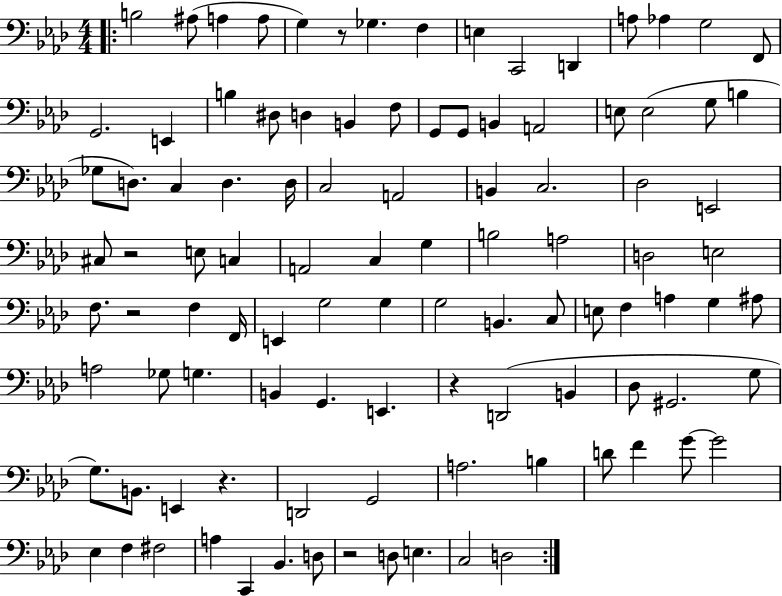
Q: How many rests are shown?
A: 6